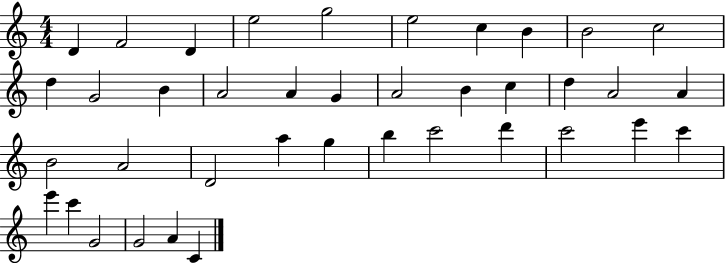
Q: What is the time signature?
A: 4/4